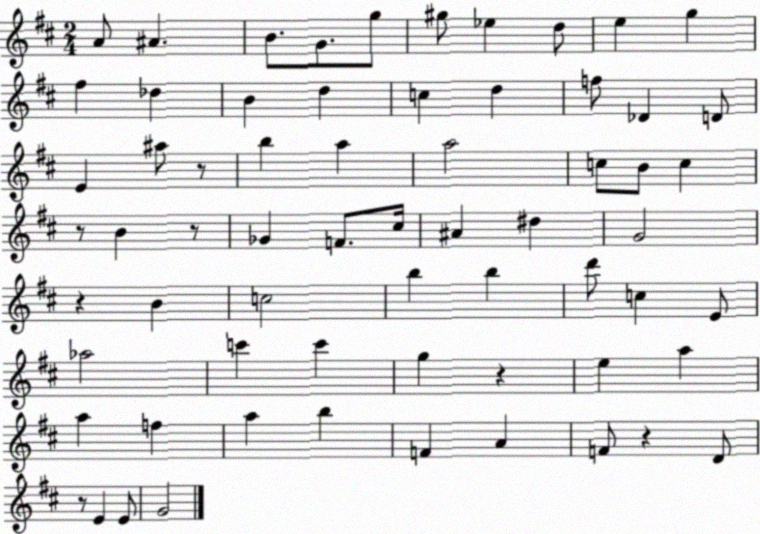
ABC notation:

X:1
T:
M:2/4
L:1/8
K:D
A ^A3 | B3/2 G3/2 g | ^g _e2 d | e2 g2 |
f2 _d2 | B2 d2 | =c2 d2 | =f _D2 =D |
E2 ^a z | b2 a2 | a4 | =c B =c2 |
z B2 z | _G2 =F3/2 c/2 | ^A2 ^d2 | G4 |
z2 B2 | =c4 | b2 b2 | d' =c2 E |
_a4 | =c'2 =c'2 | g2 z2 | e2 a2 |
a2 =f2 | a2 b2 | =F2 A2 | =F z2 D |
z E2 E | G4 |]